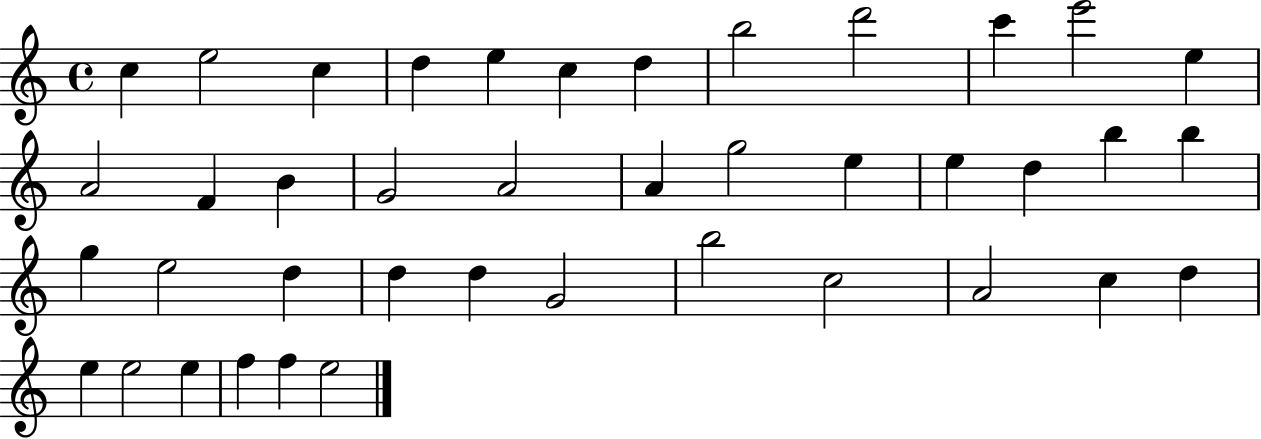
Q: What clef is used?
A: treble